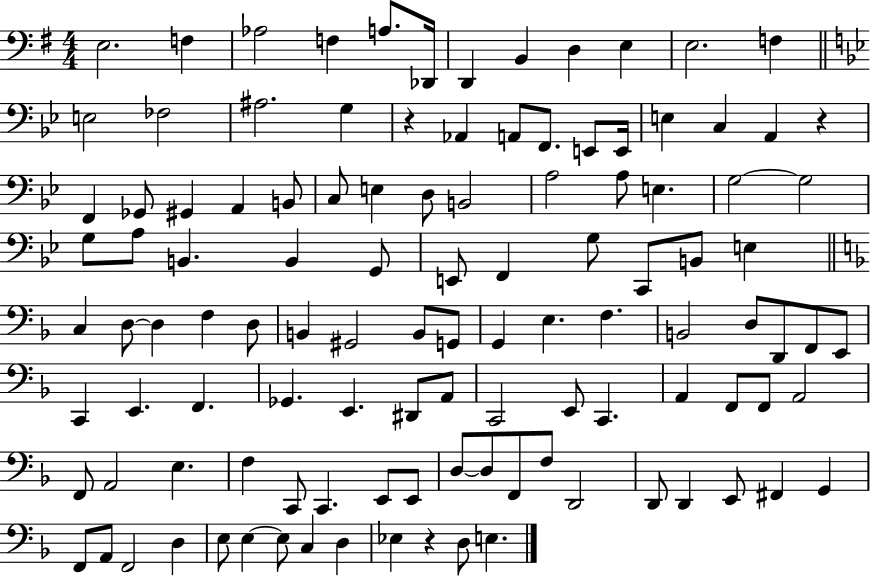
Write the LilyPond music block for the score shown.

{
  \clef bass
  \numericTimeSignature
  \time 4/4
  \key g \major
  e2. f4 | aes2 f4 a8. des,16 | d,4 b,4 d4 e4 | e2. f4 | \break \bar "||" \break \key bes \major e2 fes2 | ais2. g4 | r4 aes,4 a,8 f,8. e,8 e,16 | e4 c4 a,4 r4 | \break f,4 ges,8 gis,4 a,4 b,8 | c8 e4 d8 b,2 | a2 a8 e4. | g2~ g2 | \break g8 a8 b,4. b,4 g,8 | e,8 f,4 g8 c,8 b,8 e4 | \bar "||" \break \key f \major c4 d8~ d4 f4 d8 | b,4 gis,2 b,8 g,8 | g,4 e4. f4. | b,2 d8 d,8 f,8 e,8 | \break c,4 e,4. f,4. | ges,4. e,4. dis,8 a,8 | c,2 e,8 c,4. | a,4 f,8 f,8 a,2 | \break f,8 a,2 e4. | f4 c,8 c,4. e,8 e,8 | d8~ d8 f,8 f8 d,2 | d,8 d,4 e,8 fis,4 g,4 | \break f,8 a,8 f,2 d4 | e8 e4~ e8 c4 d4 | ees4 r4 d8 e4. | \bar "|."
}